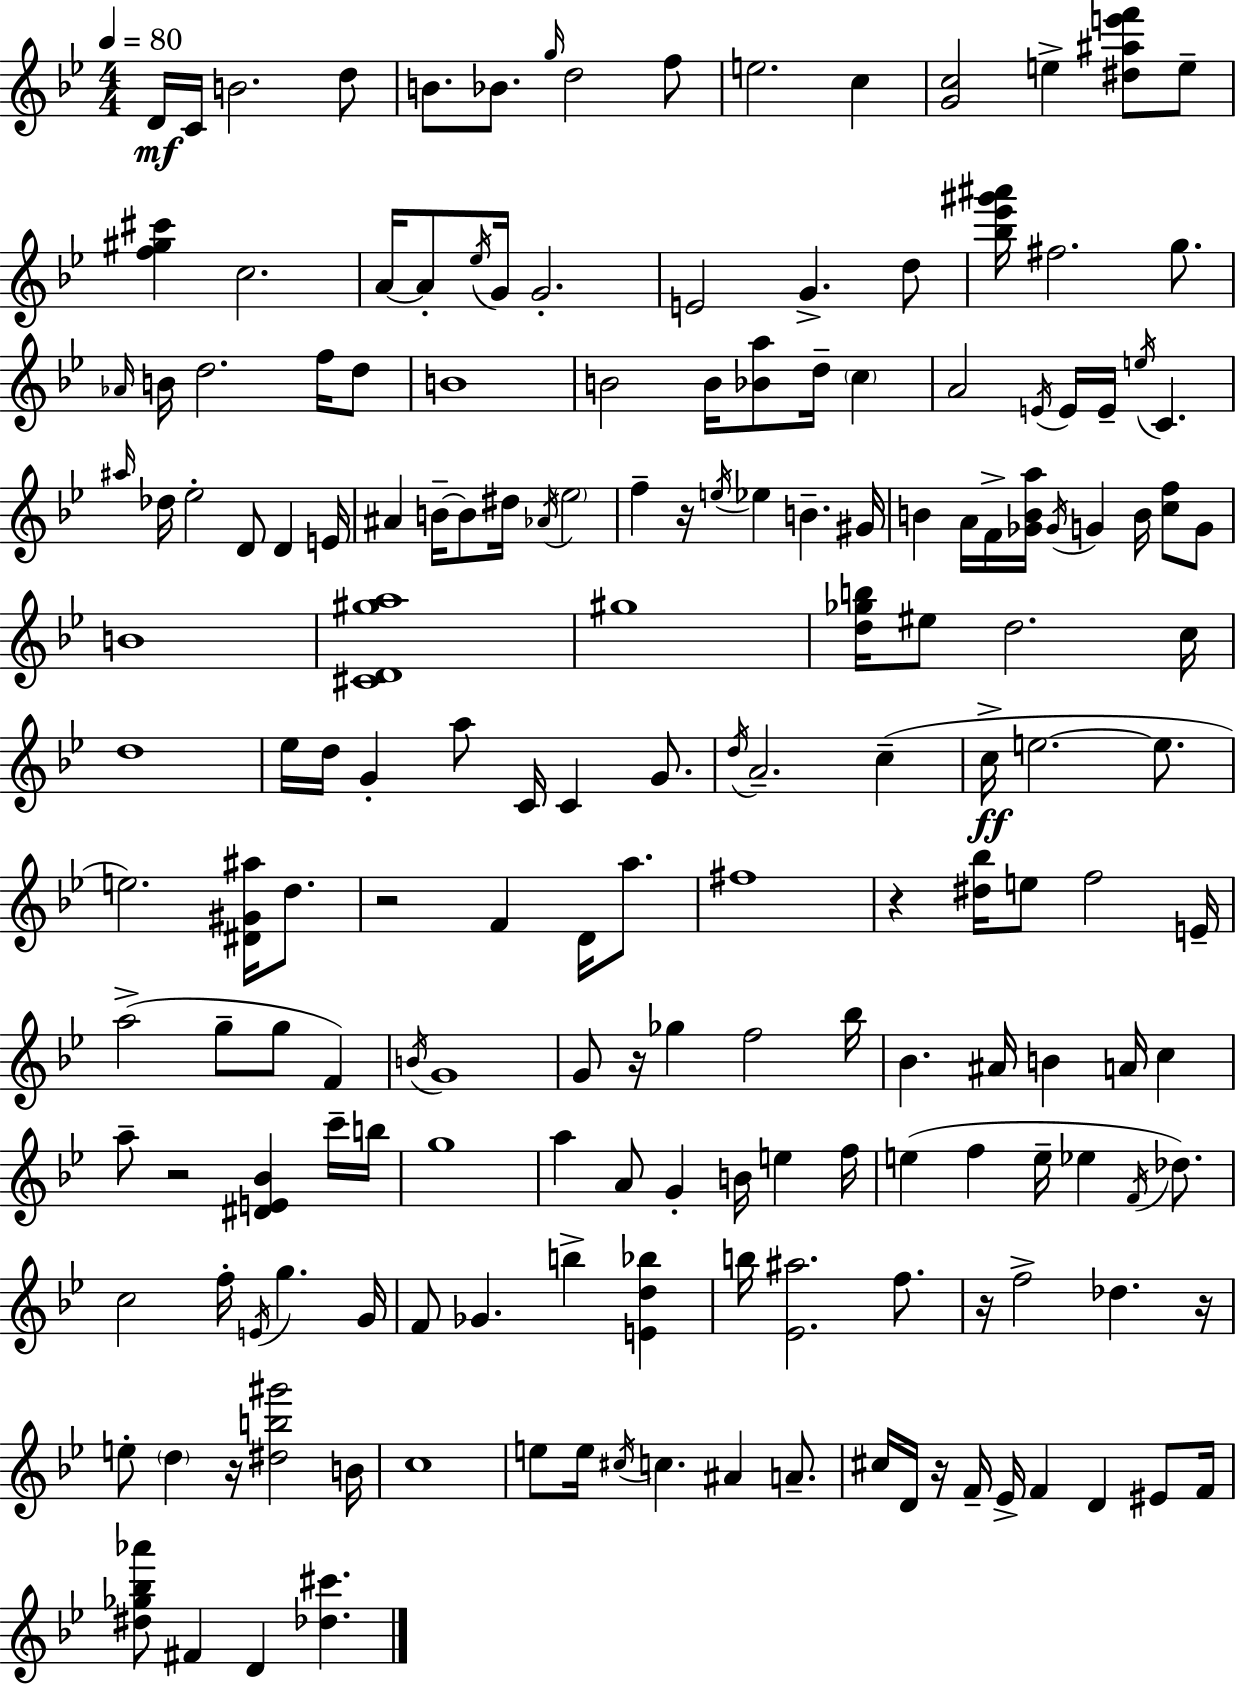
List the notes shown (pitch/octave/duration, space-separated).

D4/s C4/s B4/h. D5/e B4/e. Bb4/e. {G5/s} D5/h F5/e E5/h. C5/q [G4,C5]/h E5/q [D#5,A#5,E6,F6]/e E5/e [F5,G#5,C#6]/q C5/h. A4/s A4/e {Eb5/s} G4/s G4/h. E4/h G4/q. D5/e [Bb5,Eb6,G#6,A#6]/s F#5/h. G5/e. {Ab4/s} B4/s D5/h. F5/s D5/e B4/w B4/h B4/s [Bb4,A5]/e D5/s C5/q A4/h {E4/s} E4/s E4/s {E5/s} C4/q. {A#5/s} Db5/s Eb5/h D4/e D4/q E4/s A#4/q B4/s B4/e D#5/s {Ab4/s} Eb5/h F5/q R/s {E5/s} Eb5/q B4/q. G#4/s B4/q A4/s F4/s [Gb4,B4,A5]/s {Gb4/s} G4/q B4/s [C5,F5]/e G4/e B4/w [C#4,D4,G#5,A5]/w G#5/w [D5,Gb5,B5]/s E#5/e D5/h. C5/s D5/w Eb5/s D5/s G4/q A5/e C4/s C4/q G4/e. {D5/s} A4/h. C5/q C5/s E5/h. E5/e. E5/h. [D#4,G#4,A#5]/s D5/e. R/h F4/q D4/s A5/e. F#5/w R/q [D#5,Bb5]/s E5/e F5/h E4/s A5/h G5/e G5/e F4/q {B4/s} G4/w G4/e R/s Gb5/q F5/h Bb5/s Bb4/q. A#4/s B4/q A4/s C5/q A5/e R/h [D#4,E4,Bb4]/q C6/s B5/s G5/w A5/q A4/e G4/q B4/s E5/q F5/s E5/q F5/q E5/s Eb5/q {F4/s} Db5/e. C5/h F5/s {E4/s} G5/q. G4/s F4/e Gb4/q. B5/q [E4,D5,Bb5]/q B5/s [Eb4,A#5]/h. F5/e. R/s F5/h Db5/q. R/s E5/e D5/q R/s [D#5,B5,G#6]/h B4/s C5/w E5/e E5/s {C#5/s} C5/q. A#4/q A4/e. C#5/s D4/s R/s F4/s Eb4/s F4/q D4/q E#4/e F4/s [D#5,Gb5,Bb5,Ab6]/e F#4/q D4/q [Db5,C#6]/q.